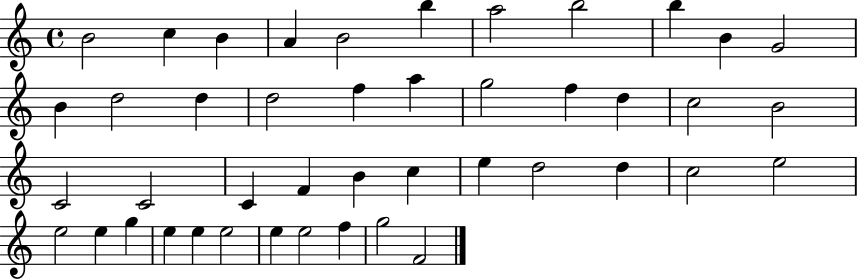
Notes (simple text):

B4/h C5/q B4/q A4/q B4/h B5/q A5/h B5/h B5/q B4/q G4/h B4/q D5/h D5/q D5/h F5/q A5/q G5/h F5/q D5/q C5/h B4/h C4/h C4/h C4/q F4/q B4/q C5/q E5/q D5/h D5/q C5/h E5/h E5/h E5/q G5/q E5/q E5/q E5/h E5/q E5/h F5/q G5/h F4/h